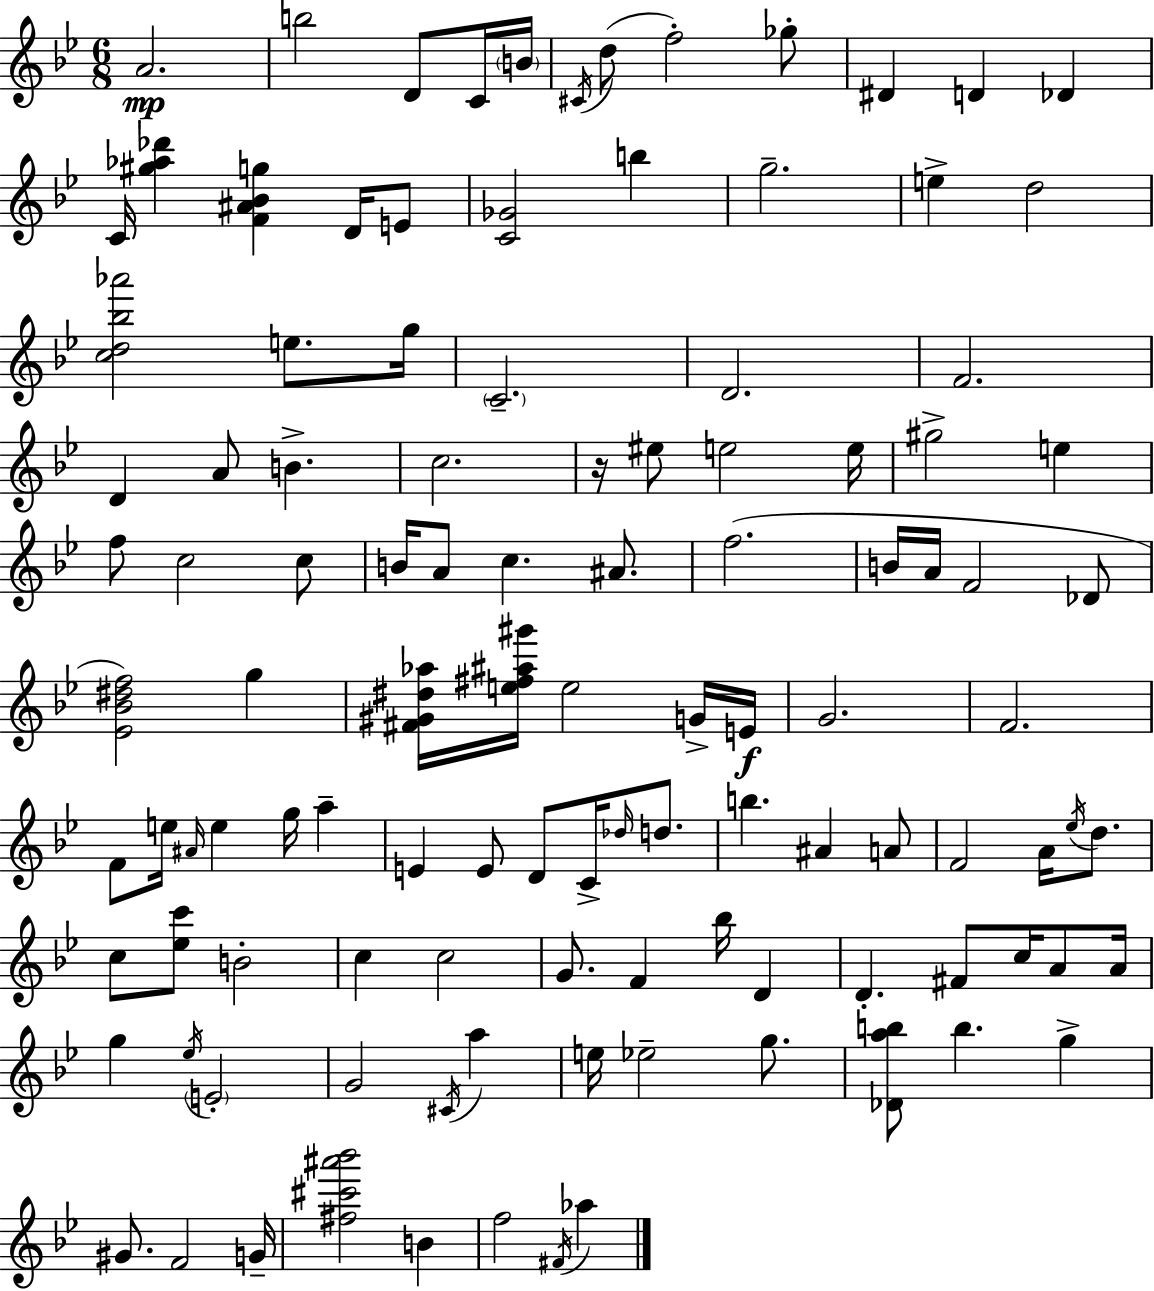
A4/h. B5/h D4/e C4/s B4/s {C#4/s} D5/e F5/h Gb5/e D#4/q D4/q Db4/q C4/s [G#5,Ab5,Db6]/q [F4,A#4,Bb4,G5]/q D4/s E4/e [C4,Gb4]/h B5/q G5/h. E5/q D5/h [C5,D5,Bb5,Ab6]/h E5/e. G5/s C4/h. D4/h. F4/h. D4/q A4/e B4/q. C5/h. R/s E#5/e E5/h E5/s G#5/h E5/q F5/e C5/h C5/e B4/s A4/e C5/q. A#4/e. F5/h. B4/s A4/s F4/h Db4/e [Eb4,Bb4,D#5,F5]/h G5/q [F#4,G#4,D#5,Ab5]/s [E5,F#5,A#5,G#6]/s E5/h G4/s E4/s G4/h. F4/h. F4/e E5/s {A#4/s} E5/q G5/s A5/q E4/q E4/e D4/e C4/s {Db5/s} D5/e. B5/q. A#4/q A4/e F4/h A4/s {Eb5/s} D5/e. C5/e [Eb5,C6]/e B4/h C5/q C5/h G4/e. F4/q Bb5/s D4/q D4/q. F#4/e C5/s A4/e A4/s G5/q {Eb5/s} E4/h G4/h {C#4/s} A5/q E5/s Eb5/h G5/e. [Db4,A5,B5]/e B5/q. G5/q G#4/e. F4/h G4/s [F#5,C#6,A#6,Bb6]/h B4/q F5/h {F#4/s} Ab5/q